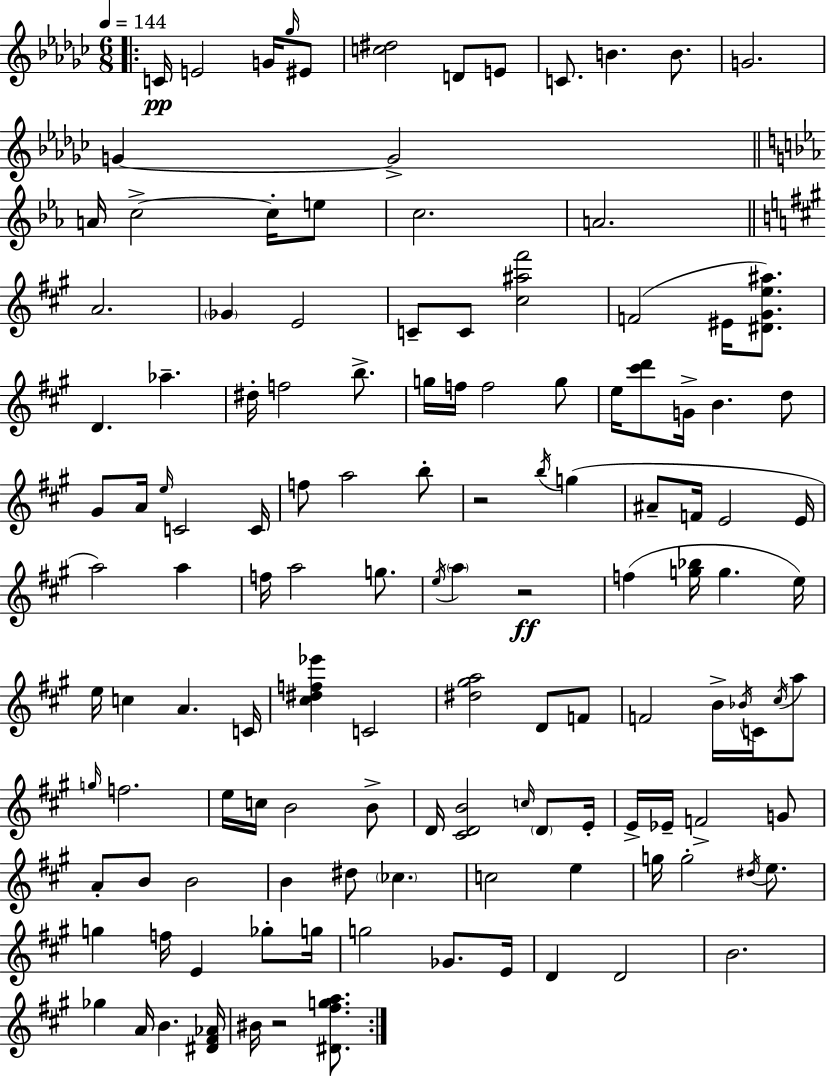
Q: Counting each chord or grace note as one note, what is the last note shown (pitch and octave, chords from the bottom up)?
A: [D#4,F#5,G5,A5]